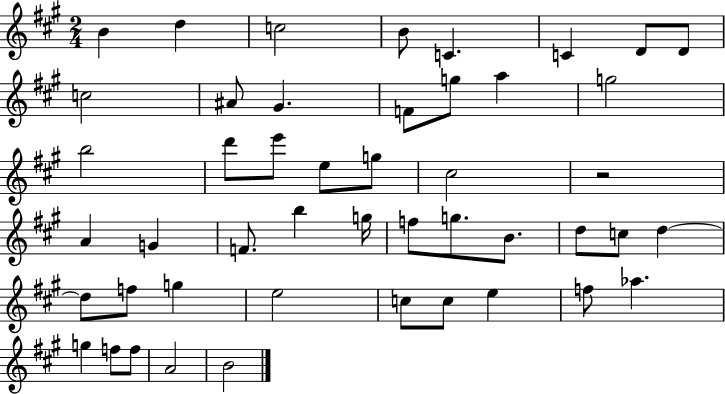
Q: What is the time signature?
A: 2/4